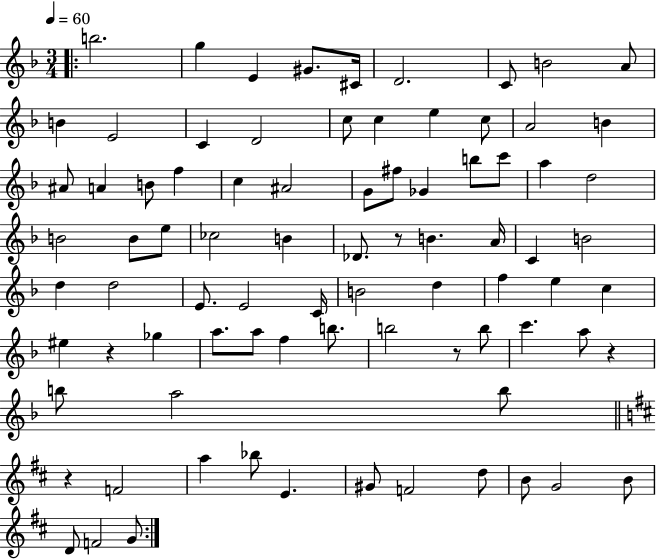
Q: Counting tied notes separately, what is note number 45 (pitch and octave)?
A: E4